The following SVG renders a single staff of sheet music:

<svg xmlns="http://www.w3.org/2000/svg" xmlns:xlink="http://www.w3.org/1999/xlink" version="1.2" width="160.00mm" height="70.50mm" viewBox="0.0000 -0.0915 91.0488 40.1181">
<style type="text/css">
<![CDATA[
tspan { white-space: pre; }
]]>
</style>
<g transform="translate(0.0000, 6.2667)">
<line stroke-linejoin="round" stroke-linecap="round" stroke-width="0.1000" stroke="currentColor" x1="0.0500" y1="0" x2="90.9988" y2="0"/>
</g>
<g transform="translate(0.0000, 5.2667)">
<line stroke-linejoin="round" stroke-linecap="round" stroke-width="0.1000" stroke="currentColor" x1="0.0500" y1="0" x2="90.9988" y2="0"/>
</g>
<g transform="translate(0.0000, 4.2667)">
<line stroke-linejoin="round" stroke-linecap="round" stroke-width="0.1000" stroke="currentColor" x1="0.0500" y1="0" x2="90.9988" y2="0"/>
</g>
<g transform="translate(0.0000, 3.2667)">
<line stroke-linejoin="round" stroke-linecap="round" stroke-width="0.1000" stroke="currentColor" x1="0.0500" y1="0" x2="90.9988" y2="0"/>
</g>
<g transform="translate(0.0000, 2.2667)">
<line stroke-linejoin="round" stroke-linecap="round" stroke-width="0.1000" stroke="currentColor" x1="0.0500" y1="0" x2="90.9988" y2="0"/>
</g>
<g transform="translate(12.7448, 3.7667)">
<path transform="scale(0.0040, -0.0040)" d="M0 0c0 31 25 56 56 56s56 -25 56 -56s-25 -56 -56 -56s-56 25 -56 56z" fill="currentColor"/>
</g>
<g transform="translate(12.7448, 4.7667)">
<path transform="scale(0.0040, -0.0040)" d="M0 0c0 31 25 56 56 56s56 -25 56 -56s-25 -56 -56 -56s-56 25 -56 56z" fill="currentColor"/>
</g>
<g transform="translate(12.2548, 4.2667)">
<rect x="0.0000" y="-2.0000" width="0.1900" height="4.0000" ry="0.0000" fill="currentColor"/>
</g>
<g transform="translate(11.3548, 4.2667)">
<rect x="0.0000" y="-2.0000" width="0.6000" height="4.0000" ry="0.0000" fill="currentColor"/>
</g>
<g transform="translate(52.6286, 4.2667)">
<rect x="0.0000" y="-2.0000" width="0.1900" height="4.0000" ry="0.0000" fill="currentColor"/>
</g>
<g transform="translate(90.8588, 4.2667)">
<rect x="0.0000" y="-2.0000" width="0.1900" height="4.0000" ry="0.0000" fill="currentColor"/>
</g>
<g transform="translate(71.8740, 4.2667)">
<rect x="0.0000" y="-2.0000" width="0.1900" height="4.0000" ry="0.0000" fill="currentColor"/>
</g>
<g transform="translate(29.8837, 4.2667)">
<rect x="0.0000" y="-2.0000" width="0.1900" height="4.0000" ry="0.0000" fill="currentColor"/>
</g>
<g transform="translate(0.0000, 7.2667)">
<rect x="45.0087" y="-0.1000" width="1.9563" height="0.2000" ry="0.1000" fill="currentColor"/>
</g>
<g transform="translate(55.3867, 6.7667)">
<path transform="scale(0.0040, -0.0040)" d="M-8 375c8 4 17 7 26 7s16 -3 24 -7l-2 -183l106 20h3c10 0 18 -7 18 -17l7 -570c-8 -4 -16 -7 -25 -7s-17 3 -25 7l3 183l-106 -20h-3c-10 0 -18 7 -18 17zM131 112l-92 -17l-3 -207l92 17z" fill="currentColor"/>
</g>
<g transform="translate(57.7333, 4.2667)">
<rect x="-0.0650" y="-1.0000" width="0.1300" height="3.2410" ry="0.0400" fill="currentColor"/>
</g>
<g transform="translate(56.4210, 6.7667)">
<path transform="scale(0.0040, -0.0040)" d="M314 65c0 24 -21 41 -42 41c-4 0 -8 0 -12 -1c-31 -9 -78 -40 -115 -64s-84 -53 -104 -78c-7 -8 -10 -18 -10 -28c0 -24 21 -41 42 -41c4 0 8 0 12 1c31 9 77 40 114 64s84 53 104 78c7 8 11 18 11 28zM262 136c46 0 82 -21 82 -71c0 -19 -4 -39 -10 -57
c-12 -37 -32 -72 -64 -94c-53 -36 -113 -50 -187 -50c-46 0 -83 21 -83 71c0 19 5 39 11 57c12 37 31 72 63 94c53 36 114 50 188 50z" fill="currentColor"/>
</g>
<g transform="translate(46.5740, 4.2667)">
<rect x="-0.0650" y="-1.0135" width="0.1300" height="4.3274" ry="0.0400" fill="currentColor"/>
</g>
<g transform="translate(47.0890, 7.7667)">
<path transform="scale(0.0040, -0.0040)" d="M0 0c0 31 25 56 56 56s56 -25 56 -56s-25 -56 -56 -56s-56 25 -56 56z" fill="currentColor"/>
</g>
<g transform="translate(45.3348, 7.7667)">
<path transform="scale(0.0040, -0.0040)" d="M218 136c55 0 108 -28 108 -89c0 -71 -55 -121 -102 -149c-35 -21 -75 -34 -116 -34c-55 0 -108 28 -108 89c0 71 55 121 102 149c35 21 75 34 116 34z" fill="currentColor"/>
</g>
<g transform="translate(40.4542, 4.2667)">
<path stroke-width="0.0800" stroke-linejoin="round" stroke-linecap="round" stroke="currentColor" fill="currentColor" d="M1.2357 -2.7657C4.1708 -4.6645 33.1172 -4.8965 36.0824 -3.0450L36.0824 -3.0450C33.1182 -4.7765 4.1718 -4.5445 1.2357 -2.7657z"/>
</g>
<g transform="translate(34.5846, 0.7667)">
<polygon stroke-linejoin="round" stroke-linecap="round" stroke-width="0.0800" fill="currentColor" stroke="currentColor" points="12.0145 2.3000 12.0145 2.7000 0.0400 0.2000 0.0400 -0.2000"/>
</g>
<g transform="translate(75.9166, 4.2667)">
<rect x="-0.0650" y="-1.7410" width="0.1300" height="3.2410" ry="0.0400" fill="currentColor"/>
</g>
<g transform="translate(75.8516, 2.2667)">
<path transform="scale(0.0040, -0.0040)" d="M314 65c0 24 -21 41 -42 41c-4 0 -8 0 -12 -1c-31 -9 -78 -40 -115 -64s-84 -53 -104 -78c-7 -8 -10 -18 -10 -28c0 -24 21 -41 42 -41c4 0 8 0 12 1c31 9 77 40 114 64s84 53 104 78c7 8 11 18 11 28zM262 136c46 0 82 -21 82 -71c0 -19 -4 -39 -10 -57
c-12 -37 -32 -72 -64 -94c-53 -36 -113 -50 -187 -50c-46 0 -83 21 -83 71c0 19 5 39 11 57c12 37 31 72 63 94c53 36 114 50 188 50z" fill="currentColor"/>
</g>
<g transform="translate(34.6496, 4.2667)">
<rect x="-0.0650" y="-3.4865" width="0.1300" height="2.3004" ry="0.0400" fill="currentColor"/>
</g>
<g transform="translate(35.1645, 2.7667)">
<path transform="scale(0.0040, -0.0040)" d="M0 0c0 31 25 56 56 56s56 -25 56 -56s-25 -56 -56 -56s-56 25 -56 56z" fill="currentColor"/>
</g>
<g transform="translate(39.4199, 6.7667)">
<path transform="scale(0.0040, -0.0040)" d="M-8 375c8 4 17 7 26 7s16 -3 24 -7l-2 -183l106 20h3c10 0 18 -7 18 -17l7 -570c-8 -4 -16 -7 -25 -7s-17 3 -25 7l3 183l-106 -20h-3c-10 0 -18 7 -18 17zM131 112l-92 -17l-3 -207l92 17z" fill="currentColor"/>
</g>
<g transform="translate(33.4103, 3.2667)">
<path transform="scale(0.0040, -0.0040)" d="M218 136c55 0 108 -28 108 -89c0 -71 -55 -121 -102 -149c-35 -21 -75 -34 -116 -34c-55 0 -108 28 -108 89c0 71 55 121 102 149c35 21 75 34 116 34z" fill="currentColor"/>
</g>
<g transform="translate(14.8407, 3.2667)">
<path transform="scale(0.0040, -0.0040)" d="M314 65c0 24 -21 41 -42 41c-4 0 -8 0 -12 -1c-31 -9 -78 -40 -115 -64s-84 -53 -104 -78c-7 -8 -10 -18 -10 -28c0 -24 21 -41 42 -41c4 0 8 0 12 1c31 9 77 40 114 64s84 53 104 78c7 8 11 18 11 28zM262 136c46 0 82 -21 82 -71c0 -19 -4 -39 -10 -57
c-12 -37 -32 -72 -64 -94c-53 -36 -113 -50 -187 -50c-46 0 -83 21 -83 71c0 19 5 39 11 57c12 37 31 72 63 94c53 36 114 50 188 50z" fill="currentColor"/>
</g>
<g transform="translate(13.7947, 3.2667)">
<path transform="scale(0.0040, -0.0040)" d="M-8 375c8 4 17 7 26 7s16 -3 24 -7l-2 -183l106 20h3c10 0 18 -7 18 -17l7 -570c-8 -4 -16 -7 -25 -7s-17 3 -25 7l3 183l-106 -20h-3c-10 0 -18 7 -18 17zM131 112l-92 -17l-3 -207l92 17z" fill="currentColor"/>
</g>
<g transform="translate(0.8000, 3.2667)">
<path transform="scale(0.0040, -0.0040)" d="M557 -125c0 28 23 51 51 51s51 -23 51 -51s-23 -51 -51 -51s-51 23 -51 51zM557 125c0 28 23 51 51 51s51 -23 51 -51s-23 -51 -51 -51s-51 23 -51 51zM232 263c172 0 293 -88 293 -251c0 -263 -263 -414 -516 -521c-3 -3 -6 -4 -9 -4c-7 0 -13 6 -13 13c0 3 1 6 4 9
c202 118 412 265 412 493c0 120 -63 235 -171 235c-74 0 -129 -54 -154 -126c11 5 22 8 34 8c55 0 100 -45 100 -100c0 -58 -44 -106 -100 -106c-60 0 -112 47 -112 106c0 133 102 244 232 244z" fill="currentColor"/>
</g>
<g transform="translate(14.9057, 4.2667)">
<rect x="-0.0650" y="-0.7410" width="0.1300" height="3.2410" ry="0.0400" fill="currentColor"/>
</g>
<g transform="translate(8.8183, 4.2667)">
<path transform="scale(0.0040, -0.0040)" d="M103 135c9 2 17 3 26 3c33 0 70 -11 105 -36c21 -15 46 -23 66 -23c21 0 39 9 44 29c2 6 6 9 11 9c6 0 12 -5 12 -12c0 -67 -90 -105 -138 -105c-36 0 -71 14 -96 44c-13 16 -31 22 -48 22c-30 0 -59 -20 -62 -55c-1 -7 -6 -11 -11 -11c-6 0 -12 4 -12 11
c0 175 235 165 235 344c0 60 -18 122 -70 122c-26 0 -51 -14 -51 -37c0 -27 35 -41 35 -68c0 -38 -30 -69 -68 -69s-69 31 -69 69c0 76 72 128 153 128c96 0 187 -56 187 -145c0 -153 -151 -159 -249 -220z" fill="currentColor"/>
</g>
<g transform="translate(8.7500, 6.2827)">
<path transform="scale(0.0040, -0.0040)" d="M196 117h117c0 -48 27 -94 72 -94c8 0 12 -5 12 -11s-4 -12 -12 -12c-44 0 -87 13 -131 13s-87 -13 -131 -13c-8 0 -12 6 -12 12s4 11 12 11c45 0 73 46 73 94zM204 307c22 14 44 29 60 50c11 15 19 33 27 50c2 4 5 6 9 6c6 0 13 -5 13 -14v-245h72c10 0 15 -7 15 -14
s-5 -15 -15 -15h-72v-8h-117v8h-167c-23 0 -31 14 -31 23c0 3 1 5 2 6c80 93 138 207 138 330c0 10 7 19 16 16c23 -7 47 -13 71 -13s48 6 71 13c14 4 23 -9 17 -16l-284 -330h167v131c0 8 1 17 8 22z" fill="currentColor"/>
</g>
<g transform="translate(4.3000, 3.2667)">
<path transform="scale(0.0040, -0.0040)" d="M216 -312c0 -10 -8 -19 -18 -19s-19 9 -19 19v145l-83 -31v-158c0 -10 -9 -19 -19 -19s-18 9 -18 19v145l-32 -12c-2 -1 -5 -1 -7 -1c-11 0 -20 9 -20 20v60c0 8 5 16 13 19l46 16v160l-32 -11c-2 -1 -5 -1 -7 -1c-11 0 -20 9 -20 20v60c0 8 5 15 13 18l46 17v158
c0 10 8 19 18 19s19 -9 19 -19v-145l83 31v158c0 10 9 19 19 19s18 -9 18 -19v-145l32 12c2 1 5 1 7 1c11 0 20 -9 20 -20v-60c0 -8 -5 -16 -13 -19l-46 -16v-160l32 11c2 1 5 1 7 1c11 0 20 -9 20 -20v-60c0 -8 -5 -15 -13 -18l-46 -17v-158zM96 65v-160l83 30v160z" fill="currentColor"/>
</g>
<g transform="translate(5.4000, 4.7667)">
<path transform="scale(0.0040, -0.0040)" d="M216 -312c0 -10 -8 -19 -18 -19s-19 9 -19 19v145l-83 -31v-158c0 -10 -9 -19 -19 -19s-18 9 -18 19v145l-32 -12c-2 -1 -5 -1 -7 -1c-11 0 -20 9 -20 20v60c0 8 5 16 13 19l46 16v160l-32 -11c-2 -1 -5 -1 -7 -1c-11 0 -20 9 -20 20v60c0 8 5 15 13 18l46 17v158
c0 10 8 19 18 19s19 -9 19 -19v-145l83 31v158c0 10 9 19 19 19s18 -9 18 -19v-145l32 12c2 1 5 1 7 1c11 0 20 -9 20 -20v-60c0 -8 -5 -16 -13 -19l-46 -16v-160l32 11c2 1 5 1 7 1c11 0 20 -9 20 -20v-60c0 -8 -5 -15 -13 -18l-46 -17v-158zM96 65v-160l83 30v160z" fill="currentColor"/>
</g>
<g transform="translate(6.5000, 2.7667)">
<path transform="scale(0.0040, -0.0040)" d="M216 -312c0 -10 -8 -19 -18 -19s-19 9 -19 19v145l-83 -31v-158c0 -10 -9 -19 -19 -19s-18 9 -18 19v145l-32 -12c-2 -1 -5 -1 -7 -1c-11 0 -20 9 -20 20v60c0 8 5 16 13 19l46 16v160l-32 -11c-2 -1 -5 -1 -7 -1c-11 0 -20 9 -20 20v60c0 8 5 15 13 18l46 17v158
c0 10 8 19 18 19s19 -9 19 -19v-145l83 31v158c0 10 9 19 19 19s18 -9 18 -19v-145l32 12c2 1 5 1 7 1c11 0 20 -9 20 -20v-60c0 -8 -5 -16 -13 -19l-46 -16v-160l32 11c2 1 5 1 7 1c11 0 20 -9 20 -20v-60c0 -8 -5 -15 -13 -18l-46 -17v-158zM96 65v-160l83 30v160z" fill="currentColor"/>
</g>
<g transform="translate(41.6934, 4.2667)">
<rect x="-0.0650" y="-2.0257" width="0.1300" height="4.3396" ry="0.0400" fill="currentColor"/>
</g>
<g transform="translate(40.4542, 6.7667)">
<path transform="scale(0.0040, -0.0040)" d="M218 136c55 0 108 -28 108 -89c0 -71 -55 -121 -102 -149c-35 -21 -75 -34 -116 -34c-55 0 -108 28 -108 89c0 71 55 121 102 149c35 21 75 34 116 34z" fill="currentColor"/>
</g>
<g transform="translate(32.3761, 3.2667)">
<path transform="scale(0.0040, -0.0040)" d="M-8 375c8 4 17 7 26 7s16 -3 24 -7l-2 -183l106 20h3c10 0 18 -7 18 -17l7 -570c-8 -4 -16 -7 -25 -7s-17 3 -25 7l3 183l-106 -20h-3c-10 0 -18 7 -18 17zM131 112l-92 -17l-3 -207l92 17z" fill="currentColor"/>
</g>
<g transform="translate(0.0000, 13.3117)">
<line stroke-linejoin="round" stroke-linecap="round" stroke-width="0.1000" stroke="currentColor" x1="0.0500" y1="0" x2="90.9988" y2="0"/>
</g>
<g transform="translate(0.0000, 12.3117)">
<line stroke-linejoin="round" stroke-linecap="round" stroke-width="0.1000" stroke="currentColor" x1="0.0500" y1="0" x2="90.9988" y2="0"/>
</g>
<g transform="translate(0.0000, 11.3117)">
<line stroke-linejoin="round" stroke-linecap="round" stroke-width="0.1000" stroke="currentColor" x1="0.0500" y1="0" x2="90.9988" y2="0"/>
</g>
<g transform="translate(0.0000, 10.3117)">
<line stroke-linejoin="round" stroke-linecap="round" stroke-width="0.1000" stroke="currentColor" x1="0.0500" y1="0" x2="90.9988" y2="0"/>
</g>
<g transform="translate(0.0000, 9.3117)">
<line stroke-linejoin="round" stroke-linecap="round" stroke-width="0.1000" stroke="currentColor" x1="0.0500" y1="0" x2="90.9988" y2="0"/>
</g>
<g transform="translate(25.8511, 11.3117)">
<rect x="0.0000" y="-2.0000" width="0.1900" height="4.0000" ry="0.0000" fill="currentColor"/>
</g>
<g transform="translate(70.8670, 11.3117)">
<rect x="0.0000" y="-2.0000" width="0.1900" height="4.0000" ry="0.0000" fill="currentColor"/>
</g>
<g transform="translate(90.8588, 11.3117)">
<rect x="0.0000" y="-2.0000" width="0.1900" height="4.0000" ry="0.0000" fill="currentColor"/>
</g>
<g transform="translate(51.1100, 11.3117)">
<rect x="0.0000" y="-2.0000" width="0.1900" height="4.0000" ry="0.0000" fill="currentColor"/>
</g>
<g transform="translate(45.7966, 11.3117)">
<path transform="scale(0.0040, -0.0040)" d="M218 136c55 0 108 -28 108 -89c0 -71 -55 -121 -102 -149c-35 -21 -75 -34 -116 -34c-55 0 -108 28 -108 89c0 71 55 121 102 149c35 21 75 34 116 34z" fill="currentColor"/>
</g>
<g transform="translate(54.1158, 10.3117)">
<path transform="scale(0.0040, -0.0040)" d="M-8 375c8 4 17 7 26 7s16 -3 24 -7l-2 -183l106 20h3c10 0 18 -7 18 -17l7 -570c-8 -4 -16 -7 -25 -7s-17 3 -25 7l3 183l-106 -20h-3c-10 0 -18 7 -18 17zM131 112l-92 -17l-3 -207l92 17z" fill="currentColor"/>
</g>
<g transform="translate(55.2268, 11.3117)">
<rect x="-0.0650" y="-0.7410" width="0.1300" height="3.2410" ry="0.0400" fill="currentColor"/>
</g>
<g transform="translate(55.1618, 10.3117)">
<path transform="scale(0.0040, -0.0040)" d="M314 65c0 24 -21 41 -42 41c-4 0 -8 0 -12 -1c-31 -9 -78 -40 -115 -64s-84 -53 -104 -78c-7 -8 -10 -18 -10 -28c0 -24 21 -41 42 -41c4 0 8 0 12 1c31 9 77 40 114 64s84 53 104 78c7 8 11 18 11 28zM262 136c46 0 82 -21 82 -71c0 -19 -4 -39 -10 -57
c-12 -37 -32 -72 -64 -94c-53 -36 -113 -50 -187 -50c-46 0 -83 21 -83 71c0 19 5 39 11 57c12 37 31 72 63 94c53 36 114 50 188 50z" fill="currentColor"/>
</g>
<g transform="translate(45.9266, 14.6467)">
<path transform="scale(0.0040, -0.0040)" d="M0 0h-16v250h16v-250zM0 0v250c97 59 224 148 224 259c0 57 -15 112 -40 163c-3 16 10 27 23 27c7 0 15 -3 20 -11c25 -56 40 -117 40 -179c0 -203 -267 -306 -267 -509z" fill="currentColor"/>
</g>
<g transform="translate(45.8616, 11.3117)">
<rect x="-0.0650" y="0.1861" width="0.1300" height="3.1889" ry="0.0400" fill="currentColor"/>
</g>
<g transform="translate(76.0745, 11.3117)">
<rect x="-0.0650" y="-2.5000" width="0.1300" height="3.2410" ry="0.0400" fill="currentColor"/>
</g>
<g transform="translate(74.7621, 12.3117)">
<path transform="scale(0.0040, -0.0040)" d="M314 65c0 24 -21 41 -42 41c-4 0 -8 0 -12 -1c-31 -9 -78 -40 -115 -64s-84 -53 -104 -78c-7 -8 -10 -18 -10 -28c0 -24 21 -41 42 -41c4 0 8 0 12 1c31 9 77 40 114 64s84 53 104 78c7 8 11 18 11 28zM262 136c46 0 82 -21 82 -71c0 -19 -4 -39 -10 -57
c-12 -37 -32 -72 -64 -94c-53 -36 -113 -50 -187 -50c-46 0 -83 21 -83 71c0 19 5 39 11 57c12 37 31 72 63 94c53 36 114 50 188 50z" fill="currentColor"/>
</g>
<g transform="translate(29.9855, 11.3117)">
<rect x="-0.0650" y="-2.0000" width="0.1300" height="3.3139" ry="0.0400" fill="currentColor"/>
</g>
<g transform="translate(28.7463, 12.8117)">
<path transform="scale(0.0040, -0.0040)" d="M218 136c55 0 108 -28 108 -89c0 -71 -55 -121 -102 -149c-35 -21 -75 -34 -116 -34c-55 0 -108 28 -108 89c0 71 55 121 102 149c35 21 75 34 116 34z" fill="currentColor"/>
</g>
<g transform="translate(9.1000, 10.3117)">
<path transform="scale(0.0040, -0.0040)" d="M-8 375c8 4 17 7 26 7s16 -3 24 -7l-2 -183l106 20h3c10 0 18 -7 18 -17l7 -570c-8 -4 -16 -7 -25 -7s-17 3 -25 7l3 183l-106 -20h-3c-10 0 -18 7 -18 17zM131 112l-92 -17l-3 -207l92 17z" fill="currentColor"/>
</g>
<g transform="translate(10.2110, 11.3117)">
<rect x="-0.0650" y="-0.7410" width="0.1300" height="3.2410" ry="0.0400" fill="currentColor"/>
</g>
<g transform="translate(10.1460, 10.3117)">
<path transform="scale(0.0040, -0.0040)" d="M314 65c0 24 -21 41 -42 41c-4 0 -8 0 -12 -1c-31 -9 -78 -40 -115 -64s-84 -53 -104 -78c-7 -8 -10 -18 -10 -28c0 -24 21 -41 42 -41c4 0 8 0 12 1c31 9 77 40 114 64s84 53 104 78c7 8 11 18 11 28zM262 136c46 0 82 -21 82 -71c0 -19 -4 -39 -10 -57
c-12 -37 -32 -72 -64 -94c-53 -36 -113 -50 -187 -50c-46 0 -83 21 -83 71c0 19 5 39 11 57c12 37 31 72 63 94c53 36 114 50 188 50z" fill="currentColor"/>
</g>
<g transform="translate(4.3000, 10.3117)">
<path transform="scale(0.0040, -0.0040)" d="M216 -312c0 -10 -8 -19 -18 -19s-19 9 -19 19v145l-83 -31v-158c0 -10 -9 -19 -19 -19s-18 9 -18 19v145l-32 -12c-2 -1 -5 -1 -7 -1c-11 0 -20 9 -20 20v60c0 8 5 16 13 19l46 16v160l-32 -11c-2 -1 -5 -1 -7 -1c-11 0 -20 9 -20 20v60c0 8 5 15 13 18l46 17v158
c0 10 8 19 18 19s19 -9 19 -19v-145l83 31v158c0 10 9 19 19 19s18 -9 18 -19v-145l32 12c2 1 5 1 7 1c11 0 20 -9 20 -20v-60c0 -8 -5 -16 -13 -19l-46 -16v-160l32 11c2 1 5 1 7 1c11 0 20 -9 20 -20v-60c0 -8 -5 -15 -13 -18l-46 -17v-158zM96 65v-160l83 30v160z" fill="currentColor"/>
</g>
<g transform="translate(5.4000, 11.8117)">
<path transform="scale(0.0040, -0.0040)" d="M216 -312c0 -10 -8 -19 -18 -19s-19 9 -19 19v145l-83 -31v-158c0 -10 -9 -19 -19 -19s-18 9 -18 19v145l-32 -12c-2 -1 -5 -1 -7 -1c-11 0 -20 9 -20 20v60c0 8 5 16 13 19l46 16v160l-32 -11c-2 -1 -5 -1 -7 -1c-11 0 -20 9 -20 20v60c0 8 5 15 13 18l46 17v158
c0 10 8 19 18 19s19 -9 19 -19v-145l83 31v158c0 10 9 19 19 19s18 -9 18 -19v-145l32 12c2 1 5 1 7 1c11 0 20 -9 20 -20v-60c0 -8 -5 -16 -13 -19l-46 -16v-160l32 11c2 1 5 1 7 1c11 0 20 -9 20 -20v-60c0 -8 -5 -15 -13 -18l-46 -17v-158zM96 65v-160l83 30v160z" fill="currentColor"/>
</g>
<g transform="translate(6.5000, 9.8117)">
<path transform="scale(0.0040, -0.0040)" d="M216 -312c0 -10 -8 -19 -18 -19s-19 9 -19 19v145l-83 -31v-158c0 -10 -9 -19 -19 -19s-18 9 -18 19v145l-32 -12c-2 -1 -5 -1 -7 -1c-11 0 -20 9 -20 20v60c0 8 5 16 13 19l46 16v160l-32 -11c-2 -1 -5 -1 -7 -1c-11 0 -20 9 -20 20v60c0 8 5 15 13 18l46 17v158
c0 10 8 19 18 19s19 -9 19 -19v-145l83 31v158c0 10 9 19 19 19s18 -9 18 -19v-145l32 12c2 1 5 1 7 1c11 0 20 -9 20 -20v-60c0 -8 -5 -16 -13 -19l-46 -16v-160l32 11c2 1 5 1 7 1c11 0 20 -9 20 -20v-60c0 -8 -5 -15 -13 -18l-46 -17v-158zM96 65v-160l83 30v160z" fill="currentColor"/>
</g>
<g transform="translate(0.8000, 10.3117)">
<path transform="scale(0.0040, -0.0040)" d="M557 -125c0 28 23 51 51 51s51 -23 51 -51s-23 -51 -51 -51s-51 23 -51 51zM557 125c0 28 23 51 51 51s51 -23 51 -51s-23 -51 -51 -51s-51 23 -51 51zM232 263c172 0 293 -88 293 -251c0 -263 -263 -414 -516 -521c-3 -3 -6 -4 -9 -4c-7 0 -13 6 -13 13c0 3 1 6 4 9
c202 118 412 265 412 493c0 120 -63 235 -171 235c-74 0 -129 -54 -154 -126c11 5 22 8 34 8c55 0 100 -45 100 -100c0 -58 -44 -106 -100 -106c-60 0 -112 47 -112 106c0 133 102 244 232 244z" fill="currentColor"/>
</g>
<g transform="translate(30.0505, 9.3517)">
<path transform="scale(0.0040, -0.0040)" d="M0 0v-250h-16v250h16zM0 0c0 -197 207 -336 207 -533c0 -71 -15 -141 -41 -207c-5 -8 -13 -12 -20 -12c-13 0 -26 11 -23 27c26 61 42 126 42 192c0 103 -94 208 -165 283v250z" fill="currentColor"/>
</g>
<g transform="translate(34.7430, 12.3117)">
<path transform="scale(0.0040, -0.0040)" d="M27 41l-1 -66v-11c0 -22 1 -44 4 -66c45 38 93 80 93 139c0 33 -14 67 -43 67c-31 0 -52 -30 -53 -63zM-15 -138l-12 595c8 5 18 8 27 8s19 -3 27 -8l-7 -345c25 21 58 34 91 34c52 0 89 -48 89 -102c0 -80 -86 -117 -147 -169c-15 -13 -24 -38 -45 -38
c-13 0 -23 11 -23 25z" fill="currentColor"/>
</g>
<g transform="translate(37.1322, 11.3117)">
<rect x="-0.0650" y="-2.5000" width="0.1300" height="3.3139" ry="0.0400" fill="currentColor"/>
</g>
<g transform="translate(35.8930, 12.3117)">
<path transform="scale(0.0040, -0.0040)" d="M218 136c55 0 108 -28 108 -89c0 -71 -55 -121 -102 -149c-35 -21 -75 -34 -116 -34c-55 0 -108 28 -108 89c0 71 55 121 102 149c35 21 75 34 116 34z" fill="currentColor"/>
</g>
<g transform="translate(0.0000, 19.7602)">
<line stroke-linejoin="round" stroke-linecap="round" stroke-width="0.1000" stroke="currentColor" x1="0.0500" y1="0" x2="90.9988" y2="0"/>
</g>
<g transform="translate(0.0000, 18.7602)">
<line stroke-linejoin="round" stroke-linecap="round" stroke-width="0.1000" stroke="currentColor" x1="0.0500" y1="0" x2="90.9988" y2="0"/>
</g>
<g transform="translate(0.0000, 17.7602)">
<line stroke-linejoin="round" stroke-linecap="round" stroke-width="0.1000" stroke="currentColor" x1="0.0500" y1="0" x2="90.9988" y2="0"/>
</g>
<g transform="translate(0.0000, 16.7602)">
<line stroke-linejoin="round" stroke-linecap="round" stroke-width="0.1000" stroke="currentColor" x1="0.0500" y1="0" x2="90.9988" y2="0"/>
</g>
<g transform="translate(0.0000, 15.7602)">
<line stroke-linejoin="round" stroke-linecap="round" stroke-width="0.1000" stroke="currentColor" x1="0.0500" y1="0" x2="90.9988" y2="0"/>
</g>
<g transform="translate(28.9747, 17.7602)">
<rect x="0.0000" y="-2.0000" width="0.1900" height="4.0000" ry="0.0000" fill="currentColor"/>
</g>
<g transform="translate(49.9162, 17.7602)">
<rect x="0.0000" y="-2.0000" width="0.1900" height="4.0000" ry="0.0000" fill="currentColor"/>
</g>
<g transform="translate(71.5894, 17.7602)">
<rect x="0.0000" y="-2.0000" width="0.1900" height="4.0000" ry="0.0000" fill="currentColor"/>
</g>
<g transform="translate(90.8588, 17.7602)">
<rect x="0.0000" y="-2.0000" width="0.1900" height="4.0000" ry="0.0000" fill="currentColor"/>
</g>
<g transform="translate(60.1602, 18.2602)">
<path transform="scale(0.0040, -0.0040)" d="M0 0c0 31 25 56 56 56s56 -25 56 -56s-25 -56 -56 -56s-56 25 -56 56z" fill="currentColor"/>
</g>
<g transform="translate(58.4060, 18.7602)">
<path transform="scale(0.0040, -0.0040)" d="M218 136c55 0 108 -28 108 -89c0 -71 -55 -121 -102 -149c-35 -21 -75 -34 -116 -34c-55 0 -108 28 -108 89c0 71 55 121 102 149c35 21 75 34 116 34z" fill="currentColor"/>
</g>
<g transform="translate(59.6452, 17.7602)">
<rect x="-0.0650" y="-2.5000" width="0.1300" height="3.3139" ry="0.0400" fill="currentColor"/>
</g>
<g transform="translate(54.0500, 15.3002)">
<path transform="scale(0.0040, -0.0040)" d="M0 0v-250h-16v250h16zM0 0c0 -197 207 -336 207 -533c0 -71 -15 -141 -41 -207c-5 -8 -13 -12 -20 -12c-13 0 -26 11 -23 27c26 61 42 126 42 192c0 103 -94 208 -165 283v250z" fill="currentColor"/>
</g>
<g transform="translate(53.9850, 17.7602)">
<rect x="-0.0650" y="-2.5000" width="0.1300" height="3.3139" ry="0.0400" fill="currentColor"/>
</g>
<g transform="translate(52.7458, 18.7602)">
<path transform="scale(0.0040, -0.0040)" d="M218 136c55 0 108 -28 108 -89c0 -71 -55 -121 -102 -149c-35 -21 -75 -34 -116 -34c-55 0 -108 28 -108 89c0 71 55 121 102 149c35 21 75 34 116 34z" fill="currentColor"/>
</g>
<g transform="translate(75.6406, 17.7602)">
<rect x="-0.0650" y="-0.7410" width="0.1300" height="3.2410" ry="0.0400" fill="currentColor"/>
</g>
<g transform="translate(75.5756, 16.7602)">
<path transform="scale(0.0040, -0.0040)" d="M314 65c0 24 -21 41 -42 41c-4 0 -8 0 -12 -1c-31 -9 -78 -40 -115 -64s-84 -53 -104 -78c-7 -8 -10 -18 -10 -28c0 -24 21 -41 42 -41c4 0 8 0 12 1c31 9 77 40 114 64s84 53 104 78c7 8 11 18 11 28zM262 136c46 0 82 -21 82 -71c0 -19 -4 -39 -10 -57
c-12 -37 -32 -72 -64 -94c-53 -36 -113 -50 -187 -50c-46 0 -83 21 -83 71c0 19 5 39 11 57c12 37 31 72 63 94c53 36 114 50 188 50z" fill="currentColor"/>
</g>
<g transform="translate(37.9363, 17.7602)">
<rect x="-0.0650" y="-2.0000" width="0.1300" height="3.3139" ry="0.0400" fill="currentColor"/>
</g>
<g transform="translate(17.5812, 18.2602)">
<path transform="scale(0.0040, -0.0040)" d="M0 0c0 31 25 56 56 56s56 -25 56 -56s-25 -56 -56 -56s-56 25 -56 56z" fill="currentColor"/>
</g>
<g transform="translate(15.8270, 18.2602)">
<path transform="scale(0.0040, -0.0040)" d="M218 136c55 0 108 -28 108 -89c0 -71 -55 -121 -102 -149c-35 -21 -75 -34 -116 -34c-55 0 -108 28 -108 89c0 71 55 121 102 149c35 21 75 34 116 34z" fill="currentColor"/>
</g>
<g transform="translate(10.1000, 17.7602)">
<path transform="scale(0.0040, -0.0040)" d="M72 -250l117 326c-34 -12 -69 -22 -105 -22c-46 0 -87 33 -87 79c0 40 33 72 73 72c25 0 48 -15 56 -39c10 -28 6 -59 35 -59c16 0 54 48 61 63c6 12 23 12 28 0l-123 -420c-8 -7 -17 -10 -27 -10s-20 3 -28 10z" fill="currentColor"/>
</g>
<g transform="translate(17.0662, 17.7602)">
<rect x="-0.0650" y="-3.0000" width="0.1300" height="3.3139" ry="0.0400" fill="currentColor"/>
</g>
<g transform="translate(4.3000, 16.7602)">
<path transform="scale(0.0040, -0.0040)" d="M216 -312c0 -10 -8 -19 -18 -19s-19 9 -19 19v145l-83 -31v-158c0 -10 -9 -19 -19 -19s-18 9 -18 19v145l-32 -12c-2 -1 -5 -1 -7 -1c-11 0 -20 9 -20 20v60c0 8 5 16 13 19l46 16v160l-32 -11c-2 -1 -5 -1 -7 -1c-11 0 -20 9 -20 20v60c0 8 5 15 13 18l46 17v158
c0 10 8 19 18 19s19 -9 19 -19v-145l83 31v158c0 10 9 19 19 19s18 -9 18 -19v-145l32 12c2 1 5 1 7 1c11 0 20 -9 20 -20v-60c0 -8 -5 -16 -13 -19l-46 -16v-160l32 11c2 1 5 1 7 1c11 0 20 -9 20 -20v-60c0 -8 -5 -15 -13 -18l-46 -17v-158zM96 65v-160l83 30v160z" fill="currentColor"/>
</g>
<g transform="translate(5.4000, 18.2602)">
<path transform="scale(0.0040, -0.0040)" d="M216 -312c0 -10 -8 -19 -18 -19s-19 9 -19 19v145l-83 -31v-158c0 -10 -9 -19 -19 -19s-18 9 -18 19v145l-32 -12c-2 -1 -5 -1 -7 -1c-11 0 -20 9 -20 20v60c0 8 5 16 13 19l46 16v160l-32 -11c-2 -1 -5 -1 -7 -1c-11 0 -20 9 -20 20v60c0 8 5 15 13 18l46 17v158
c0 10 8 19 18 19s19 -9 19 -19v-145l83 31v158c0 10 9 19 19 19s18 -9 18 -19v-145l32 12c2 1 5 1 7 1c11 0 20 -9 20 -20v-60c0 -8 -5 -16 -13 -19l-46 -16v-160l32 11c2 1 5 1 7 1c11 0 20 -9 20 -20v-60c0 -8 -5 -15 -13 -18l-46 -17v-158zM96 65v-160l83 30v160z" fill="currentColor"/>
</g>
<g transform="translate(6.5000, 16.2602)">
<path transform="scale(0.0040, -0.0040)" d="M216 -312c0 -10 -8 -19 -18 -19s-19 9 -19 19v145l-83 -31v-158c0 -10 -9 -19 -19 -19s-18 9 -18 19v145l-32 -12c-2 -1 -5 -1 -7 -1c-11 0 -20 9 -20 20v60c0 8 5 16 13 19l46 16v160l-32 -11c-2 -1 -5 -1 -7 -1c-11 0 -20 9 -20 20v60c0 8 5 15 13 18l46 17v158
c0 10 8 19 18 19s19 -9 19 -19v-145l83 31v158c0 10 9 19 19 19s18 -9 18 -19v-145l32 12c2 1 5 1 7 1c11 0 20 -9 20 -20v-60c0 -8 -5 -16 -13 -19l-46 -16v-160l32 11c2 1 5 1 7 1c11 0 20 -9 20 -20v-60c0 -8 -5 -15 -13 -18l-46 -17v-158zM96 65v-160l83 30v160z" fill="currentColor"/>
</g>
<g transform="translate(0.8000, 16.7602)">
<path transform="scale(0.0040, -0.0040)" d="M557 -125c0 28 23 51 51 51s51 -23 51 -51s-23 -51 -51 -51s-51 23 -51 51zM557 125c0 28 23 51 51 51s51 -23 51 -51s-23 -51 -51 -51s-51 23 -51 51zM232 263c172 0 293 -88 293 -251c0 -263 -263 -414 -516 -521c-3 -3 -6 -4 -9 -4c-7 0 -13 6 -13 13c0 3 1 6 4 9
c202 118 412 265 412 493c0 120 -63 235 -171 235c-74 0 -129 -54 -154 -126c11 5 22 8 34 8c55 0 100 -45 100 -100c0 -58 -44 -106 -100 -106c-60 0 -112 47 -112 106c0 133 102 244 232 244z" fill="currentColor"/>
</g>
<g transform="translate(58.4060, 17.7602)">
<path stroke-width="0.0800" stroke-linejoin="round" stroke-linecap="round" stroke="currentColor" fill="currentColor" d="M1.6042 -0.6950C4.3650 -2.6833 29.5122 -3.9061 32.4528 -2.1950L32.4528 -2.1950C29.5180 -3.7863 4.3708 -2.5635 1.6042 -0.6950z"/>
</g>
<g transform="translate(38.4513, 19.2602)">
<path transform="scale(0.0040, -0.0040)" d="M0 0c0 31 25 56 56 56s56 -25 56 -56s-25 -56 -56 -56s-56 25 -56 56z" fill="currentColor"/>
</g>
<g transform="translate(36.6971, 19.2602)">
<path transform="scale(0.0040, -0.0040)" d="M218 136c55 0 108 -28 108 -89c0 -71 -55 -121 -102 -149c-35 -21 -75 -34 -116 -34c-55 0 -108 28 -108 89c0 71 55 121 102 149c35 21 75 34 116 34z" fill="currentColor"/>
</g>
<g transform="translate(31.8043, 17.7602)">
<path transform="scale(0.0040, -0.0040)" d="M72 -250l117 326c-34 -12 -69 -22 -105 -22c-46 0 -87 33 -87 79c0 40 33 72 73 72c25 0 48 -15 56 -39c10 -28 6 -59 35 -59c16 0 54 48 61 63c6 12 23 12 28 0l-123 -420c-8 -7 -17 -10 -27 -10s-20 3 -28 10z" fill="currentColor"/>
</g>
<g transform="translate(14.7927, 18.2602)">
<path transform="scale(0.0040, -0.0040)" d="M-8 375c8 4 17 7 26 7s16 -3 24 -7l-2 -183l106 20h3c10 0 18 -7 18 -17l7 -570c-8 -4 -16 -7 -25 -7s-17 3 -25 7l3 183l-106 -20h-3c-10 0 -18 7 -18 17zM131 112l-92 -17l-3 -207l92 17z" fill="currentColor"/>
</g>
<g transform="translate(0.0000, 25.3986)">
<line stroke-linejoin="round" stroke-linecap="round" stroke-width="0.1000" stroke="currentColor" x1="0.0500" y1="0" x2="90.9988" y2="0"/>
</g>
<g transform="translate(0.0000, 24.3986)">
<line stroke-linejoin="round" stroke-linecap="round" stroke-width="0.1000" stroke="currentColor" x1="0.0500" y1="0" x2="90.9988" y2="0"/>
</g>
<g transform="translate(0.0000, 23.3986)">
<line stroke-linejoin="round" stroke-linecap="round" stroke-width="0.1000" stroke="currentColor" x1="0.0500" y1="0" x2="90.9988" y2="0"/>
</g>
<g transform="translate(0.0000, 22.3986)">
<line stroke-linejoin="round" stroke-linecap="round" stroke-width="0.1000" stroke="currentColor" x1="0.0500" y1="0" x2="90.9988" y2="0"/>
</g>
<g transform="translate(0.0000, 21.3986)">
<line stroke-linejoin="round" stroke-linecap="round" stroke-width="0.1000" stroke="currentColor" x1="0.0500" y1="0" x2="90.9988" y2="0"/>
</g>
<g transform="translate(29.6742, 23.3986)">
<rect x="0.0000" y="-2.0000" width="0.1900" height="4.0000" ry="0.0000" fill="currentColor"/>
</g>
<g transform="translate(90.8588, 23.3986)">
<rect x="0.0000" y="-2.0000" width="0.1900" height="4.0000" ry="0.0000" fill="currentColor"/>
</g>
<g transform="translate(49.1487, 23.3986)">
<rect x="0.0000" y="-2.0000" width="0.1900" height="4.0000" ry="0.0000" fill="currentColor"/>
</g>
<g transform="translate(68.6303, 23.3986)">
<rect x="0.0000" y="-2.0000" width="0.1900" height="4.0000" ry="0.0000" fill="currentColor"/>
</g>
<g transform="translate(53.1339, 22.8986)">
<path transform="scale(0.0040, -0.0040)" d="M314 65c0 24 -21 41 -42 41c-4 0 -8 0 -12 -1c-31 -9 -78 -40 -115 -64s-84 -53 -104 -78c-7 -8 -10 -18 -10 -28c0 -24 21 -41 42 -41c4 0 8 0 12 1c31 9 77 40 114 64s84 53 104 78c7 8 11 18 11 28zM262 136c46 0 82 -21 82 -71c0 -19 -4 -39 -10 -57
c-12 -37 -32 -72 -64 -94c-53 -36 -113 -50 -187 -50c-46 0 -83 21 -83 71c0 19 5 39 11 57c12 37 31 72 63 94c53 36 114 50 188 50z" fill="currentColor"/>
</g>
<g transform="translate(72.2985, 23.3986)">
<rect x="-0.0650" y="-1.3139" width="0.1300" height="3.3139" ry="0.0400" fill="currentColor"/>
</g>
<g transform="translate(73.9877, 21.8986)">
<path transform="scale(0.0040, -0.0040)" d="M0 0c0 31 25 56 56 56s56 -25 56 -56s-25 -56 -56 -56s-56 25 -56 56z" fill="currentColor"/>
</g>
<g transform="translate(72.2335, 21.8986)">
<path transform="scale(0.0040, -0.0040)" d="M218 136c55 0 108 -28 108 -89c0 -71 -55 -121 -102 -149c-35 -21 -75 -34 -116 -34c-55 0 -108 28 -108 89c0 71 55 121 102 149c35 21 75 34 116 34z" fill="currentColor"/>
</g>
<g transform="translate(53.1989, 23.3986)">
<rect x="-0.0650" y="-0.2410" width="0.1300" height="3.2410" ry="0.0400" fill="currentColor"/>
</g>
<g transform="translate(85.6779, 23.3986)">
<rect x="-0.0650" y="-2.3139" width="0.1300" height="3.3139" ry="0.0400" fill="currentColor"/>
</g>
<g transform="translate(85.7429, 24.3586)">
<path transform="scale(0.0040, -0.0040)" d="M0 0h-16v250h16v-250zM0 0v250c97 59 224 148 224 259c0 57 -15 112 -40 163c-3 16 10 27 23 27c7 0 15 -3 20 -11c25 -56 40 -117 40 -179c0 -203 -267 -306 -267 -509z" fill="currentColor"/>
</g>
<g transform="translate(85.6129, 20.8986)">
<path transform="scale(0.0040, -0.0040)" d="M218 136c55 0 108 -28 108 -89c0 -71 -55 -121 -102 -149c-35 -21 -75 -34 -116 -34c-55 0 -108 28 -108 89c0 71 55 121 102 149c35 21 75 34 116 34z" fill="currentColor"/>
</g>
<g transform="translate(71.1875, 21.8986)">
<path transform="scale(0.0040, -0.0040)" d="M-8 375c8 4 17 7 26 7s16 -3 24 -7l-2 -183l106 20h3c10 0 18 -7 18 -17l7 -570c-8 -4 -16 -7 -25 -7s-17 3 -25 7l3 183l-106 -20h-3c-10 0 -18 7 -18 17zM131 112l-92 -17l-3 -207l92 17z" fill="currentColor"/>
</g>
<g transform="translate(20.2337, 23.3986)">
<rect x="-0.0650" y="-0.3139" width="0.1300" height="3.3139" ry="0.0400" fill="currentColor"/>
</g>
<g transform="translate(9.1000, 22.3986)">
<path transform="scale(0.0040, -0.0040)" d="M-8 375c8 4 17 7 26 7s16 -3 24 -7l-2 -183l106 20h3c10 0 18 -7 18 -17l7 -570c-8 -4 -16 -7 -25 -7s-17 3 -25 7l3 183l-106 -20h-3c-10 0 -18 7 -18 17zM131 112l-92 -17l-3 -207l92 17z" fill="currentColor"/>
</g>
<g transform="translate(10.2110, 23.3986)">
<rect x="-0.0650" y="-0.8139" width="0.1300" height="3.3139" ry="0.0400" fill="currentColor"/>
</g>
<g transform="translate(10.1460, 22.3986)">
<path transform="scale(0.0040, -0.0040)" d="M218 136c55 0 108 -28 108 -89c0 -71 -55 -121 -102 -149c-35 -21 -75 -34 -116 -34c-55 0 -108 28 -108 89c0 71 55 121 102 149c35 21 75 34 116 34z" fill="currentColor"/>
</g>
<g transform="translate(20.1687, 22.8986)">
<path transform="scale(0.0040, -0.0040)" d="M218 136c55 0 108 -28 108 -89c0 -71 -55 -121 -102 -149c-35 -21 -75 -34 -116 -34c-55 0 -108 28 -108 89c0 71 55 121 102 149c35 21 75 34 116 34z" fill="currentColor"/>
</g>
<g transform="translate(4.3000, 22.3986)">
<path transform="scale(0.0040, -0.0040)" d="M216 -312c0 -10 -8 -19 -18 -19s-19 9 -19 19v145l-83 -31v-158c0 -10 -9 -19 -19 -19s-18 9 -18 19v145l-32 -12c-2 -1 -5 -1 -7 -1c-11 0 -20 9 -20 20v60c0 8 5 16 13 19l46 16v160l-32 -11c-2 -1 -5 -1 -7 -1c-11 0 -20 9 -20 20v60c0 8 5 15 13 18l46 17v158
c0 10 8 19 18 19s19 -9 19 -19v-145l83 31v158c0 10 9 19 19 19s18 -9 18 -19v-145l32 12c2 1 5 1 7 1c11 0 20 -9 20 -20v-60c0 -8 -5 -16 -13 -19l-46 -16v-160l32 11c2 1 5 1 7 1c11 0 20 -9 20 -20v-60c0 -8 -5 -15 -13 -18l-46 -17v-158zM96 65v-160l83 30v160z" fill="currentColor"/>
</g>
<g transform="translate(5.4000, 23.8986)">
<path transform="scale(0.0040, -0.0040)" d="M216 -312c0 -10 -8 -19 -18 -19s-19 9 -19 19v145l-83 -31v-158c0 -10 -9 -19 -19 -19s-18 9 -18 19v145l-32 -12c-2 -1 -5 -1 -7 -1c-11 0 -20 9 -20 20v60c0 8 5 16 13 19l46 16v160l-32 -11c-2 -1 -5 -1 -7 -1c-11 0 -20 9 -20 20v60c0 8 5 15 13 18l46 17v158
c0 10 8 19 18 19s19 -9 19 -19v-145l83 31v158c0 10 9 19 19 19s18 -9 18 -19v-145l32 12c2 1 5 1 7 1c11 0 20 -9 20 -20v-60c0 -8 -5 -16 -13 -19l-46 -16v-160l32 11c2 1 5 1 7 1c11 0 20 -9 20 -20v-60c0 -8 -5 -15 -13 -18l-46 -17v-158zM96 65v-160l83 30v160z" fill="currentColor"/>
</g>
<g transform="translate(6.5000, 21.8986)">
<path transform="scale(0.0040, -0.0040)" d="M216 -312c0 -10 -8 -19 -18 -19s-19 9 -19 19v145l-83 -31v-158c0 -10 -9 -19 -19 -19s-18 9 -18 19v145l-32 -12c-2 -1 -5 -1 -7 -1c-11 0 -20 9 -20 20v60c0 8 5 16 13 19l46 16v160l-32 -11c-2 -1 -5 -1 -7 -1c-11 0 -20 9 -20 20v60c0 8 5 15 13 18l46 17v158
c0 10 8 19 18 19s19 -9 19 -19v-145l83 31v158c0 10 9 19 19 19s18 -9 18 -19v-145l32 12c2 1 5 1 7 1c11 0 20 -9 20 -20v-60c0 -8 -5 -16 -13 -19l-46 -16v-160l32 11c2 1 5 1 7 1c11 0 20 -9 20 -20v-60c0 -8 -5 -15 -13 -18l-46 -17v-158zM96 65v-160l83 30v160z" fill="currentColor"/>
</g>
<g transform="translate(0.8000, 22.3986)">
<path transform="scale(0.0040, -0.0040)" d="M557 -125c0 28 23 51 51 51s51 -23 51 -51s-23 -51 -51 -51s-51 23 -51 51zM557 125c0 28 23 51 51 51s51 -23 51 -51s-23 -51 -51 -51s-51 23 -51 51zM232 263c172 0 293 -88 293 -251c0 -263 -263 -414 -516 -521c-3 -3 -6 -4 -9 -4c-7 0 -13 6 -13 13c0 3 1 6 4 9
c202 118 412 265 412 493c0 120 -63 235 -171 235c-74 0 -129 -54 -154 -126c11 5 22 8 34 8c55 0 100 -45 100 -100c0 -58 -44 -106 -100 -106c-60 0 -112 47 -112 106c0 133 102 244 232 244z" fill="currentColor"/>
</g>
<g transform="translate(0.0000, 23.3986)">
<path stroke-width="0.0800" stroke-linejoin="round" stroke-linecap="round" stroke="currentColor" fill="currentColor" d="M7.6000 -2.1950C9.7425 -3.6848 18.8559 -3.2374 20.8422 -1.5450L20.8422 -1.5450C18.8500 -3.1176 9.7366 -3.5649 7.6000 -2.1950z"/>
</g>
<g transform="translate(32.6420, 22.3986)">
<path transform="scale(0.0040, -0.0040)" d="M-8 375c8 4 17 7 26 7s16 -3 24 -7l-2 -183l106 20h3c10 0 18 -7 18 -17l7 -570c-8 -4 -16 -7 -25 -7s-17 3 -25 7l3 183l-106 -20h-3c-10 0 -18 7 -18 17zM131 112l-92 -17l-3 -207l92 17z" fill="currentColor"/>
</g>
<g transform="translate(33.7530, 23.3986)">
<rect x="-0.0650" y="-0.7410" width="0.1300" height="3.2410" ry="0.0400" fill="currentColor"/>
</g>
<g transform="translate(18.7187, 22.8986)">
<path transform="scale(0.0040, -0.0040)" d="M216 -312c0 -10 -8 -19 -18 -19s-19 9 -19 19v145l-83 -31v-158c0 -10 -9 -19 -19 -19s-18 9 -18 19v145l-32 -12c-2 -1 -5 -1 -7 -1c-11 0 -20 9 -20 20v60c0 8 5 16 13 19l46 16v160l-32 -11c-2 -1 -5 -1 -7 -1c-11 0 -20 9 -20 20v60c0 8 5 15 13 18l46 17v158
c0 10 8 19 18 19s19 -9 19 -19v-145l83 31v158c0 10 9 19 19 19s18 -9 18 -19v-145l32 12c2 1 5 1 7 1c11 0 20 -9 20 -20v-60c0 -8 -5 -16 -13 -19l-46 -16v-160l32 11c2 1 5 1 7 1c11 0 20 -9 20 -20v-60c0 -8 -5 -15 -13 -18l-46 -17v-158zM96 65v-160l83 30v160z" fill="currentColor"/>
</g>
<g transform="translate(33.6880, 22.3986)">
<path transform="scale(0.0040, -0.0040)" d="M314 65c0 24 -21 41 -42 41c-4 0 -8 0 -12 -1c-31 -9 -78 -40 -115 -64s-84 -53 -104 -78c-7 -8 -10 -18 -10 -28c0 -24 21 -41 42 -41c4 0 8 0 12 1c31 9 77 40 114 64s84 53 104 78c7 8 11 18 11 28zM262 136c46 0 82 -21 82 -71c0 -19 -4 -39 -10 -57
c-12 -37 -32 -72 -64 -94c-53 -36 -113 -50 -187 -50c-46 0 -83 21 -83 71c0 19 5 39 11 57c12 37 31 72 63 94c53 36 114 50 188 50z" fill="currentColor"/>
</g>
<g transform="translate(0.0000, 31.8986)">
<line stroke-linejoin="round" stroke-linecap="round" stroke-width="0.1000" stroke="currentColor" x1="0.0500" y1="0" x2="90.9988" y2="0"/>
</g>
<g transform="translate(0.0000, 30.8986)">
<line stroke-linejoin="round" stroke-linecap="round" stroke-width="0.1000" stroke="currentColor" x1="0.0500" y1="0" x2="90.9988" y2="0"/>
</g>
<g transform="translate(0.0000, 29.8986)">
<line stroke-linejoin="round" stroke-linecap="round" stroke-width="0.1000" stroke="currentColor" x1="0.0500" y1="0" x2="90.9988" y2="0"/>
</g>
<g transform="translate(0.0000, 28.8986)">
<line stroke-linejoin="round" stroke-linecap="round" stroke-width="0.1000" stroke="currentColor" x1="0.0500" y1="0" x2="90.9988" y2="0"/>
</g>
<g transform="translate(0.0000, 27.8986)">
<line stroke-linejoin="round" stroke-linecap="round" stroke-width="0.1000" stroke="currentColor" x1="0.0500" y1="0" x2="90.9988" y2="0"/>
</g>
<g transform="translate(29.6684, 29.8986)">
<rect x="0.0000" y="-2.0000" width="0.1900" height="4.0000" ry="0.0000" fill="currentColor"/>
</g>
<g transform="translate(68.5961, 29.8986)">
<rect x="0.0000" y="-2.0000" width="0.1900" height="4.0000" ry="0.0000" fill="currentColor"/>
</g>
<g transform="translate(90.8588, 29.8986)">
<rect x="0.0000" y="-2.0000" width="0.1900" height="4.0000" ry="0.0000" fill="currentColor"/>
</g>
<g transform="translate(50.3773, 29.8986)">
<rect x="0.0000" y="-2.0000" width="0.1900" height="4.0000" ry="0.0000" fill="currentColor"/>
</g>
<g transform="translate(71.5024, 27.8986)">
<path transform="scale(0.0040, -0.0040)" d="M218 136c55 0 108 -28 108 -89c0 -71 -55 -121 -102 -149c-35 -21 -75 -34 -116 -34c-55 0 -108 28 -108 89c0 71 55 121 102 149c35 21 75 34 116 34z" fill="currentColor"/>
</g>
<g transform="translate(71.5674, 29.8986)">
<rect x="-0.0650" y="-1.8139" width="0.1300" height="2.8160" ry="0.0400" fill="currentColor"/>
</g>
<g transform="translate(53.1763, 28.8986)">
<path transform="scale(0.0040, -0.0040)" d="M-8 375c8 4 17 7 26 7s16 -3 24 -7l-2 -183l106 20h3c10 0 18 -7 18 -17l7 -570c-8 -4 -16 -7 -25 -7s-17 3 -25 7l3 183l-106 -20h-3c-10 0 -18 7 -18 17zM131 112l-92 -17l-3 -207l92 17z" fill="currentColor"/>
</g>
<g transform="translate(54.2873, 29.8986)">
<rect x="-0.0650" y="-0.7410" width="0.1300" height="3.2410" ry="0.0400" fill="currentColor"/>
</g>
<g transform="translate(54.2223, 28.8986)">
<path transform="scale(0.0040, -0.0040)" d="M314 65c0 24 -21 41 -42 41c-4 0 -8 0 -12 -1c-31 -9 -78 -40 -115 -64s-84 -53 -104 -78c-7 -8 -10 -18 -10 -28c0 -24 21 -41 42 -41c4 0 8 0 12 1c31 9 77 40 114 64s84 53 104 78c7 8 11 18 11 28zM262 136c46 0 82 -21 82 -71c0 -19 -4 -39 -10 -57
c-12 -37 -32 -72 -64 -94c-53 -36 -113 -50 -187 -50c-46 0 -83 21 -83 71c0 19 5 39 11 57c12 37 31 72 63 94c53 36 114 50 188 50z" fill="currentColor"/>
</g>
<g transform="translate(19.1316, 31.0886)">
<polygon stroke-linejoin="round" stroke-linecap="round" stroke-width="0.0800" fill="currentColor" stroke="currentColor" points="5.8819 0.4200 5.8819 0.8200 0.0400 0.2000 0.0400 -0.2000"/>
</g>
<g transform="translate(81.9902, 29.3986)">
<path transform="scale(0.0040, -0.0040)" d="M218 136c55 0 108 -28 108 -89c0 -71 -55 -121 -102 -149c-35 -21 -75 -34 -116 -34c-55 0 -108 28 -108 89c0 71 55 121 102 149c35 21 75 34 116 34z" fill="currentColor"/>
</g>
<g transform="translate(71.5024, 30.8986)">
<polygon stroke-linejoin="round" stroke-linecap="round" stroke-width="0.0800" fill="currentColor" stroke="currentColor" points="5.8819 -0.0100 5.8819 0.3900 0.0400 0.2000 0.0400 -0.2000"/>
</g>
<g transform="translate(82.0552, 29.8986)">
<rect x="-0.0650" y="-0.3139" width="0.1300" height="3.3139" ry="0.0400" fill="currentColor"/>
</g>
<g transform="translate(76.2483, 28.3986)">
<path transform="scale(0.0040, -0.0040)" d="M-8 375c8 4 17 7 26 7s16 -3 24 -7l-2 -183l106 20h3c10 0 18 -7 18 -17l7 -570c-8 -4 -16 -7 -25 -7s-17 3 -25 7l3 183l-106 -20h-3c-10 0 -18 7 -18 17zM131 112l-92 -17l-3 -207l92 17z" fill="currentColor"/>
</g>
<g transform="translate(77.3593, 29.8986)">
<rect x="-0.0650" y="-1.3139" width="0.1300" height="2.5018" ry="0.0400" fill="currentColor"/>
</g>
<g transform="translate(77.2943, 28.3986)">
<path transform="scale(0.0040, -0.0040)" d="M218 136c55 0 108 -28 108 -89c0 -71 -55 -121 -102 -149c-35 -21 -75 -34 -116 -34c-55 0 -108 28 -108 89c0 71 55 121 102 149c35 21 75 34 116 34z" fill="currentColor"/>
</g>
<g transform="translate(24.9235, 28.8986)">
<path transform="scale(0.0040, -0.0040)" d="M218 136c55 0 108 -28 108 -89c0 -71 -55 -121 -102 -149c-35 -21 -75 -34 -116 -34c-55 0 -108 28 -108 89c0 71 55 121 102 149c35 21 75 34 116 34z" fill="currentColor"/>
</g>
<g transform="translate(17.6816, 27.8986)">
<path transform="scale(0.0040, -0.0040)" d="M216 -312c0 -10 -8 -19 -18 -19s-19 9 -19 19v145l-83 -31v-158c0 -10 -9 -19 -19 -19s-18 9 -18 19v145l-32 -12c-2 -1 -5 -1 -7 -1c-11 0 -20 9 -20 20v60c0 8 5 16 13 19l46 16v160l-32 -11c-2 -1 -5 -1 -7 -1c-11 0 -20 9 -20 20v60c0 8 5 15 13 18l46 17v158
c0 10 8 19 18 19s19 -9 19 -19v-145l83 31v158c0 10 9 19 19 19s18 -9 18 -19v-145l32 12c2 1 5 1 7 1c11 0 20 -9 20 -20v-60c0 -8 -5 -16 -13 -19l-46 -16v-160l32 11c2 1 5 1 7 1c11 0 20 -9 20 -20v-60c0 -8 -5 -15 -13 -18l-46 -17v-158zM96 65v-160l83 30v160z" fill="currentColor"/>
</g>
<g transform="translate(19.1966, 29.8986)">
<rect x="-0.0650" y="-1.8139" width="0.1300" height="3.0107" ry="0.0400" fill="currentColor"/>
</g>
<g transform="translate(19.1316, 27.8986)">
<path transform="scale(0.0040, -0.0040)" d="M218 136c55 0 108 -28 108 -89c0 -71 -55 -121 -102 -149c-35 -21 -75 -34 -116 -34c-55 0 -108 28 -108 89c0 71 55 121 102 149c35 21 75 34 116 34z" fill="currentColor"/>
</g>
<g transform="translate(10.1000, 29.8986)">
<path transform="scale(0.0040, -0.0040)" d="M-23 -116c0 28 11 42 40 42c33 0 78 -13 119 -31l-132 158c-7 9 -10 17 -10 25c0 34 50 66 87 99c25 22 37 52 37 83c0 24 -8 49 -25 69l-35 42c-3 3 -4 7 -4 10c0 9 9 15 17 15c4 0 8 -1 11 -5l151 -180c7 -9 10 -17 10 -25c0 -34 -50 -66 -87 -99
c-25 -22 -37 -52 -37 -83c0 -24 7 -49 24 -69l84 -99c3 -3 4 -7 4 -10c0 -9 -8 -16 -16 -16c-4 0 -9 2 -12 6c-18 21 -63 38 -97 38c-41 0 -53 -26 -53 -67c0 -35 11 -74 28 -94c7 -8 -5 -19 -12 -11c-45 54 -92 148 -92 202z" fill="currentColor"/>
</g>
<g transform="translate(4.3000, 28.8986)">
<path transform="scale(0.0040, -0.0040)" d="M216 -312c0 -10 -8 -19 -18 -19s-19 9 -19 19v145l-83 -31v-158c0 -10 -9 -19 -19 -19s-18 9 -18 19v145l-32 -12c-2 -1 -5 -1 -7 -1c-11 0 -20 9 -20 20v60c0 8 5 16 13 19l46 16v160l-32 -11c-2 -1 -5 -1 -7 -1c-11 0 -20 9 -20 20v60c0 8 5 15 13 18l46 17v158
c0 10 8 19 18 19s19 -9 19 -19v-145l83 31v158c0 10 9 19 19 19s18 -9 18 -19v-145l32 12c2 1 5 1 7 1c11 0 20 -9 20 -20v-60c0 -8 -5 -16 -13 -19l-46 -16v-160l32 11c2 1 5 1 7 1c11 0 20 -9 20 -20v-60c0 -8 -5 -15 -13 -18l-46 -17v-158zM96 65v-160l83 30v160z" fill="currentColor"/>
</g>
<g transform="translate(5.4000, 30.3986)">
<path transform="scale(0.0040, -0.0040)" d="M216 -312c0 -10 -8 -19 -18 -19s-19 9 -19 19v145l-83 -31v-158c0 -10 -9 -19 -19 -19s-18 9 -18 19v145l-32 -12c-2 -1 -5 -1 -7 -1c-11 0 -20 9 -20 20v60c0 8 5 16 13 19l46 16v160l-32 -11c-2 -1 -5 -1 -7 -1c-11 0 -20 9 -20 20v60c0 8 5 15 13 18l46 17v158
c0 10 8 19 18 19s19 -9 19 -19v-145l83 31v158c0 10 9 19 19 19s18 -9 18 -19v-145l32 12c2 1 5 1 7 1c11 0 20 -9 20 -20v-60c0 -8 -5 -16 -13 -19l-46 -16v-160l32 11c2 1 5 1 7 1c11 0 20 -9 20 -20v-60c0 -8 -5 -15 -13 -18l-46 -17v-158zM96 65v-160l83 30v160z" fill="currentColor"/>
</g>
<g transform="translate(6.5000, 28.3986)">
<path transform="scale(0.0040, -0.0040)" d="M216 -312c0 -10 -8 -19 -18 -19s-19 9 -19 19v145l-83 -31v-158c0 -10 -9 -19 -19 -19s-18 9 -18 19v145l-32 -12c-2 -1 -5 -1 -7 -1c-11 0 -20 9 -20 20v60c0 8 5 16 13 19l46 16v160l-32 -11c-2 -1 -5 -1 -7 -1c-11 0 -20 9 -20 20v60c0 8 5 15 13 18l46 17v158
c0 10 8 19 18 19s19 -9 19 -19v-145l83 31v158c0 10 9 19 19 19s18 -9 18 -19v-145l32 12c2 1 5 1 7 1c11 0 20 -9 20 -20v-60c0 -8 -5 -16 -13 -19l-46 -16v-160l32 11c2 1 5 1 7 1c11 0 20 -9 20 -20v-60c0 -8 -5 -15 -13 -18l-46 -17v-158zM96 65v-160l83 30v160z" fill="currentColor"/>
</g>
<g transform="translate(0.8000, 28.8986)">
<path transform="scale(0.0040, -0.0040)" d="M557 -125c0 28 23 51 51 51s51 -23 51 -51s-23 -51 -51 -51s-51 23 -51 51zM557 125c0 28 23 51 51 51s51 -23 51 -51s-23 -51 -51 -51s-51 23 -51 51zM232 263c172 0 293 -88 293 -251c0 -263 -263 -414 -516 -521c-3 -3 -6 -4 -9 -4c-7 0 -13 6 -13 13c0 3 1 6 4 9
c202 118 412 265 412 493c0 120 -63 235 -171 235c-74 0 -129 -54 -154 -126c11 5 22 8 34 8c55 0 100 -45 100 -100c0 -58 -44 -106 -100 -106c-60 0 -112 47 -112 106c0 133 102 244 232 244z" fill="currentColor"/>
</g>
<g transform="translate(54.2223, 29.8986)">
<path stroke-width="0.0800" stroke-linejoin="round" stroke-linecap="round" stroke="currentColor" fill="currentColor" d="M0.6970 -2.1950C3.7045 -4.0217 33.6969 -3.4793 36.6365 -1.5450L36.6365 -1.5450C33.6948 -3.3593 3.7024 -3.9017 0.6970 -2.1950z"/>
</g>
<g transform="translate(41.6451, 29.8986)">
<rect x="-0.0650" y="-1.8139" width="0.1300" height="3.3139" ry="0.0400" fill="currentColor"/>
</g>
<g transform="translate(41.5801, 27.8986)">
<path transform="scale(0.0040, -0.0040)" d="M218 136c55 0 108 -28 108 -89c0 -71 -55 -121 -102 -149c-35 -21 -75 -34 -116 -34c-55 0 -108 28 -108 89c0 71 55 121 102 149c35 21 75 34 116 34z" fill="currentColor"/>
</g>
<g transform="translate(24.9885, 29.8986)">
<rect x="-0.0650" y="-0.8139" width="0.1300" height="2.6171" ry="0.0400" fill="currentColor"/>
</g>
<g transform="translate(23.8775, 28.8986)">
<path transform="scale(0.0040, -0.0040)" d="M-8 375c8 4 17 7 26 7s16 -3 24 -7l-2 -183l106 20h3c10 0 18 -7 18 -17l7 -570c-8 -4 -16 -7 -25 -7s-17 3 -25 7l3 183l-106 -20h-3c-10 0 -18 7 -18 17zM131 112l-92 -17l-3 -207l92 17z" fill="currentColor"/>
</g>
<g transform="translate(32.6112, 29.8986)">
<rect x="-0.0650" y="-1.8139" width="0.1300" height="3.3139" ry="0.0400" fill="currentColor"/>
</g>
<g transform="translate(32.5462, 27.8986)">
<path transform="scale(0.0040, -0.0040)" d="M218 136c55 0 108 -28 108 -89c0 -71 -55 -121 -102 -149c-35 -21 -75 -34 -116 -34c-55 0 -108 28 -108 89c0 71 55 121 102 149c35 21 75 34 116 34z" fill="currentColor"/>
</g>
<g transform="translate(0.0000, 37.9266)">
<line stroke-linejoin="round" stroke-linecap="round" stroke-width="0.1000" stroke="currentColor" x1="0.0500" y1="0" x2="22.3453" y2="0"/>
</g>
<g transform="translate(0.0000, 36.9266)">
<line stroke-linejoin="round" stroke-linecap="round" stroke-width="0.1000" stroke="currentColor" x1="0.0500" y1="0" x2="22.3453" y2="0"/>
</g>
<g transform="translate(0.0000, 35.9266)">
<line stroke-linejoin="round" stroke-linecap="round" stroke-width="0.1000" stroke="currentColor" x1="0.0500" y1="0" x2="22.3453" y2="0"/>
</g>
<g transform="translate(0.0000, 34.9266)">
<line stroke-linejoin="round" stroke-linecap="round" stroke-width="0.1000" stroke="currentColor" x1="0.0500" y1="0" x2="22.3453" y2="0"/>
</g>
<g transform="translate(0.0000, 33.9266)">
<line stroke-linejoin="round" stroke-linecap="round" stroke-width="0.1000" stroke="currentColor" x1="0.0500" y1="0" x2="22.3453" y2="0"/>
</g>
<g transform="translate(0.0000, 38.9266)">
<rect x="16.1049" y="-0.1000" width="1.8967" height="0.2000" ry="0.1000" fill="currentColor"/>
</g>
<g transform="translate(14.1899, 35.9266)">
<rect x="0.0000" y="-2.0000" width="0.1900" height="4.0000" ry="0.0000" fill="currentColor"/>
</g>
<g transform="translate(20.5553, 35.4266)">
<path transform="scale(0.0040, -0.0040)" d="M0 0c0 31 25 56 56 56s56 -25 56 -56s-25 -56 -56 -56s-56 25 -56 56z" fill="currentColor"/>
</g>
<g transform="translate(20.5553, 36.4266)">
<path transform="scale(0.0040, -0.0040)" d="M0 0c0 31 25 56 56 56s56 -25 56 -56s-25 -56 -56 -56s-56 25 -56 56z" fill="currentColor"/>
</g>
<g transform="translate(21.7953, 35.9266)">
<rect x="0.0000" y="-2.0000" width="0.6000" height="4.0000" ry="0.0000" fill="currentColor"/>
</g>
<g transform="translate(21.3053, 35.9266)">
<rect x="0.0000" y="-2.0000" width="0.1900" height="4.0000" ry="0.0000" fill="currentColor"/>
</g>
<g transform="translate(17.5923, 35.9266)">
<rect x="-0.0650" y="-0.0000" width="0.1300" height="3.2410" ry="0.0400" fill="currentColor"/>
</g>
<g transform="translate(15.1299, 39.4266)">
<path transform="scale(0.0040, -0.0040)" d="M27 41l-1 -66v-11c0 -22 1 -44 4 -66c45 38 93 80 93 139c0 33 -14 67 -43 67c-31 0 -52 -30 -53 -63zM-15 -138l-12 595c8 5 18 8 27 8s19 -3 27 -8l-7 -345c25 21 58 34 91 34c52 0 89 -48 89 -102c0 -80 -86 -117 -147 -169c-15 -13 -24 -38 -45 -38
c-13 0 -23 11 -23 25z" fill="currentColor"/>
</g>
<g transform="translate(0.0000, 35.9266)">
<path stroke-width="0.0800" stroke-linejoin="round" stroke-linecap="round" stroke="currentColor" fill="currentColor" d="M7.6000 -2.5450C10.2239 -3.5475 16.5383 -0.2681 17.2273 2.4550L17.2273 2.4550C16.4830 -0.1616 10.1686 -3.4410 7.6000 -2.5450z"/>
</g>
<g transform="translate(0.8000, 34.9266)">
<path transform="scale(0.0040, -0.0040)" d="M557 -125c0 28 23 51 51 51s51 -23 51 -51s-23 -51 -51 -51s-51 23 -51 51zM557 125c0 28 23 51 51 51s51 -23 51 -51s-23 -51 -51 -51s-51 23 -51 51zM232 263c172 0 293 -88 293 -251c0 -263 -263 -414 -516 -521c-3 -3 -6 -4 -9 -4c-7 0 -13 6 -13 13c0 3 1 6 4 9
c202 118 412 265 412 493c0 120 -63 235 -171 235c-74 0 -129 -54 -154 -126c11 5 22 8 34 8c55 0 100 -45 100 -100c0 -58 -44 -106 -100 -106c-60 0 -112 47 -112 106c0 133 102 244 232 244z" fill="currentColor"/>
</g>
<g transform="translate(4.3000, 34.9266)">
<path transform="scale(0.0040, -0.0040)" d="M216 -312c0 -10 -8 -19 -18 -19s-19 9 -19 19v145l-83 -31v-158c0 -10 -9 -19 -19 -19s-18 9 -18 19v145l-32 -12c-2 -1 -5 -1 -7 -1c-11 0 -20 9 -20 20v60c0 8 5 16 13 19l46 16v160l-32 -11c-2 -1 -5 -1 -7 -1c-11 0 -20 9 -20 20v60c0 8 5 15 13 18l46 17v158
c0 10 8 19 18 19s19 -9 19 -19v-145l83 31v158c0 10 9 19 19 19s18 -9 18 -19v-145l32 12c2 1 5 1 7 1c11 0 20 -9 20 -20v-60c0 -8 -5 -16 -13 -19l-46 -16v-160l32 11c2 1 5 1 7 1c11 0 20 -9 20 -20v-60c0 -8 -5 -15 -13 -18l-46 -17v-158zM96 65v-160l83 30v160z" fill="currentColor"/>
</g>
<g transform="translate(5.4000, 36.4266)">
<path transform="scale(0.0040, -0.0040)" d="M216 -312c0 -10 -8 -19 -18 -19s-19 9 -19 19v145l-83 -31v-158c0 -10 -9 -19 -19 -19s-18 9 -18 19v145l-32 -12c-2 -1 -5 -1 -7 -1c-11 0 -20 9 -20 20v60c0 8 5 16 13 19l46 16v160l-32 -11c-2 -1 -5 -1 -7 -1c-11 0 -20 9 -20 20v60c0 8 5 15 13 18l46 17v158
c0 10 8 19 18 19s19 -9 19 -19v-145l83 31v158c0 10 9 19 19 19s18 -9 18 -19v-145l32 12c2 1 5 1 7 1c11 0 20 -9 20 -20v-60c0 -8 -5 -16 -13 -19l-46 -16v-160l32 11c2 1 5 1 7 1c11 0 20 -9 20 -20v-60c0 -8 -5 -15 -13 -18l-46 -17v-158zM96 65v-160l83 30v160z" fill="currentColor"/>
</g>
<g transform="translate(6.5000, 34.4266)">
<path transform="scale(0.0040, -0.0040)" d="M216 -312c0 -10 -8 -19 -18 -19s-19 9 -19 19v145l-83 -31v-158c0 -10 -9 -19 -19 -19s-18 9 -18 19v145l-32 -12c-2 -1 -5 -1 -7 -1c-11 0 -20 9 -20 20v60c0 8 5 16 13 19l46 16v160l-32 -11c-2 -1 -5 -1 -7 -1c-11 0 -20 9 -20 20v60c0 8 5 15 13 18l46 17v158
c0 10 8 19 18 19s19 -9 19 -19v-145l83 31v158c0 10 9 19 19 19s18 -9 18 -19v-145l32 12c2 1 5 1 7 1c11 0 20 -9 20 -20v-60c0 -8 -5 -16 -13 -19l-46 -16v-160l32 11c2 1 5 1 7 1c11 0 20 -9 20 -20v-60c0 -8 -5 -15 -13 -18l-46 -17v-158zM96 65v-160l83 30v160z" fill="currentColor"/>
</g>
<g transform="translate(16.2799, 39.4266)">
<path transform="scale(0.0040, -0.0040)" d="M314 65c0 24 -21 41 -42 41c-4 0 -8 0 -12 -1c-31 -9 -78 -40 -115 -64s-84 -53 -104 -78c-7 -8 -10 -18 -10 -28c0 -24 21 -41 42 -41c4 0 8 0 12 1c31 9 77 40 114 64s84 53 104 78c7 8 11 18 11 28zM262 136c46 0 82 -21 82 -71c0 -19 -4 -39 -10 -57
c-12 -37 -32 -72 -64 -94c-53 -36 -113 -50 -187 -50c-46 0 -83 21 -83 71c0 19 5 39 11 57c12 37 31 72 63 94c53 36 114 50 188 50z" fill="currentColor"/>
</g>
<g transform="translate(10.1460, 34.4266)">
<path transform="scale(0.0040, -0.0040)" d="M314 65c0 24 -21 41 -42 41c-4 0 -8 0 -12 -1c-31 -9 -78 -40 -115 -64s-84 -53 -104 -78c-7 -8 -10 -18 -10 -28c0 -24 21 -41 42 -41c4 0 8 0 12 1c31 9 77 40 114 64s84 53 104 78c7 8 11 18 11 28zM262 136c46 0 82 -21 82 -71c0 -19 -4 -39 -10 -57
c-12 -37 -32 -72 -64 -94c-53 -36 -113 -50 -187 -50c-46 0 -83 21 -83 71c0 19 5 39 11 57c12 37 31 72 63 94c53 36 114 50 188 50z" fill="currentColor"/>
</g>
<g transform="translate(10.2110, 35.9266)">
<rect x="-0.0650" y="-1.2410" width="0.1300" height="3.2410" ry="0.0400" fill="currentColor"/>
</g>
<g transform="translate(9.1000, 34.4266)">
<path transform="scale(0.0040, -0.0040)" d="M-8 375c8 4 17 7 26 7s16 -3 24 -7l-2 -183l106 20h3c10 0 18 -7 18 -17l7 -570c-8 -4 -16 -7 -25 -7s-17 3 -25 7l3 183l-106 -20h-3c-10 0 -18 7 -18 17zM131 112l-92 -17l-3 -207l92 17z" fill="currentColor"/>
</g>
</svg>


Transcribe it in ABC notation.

X:1
T:
M:2/4
L:1/8
K:A clef=bass
|: =F,4 | =F,3/2 (=F,, D,,3/2 | =F,,4 | A,4) |
=F,4 | A,, _B,,2 D, | =F,4 | B,,4 |
z =C,3 | z A,,3 | B,, (B,,3 | F,4 |
=F,2 ^E,2) | =F,4 | E,4 | =G,3 B, |
z2 ^A, =F, | A,2 A,2 | (=F,4 | A, =G, E,2 |
=G,4 | _D,,4) :|